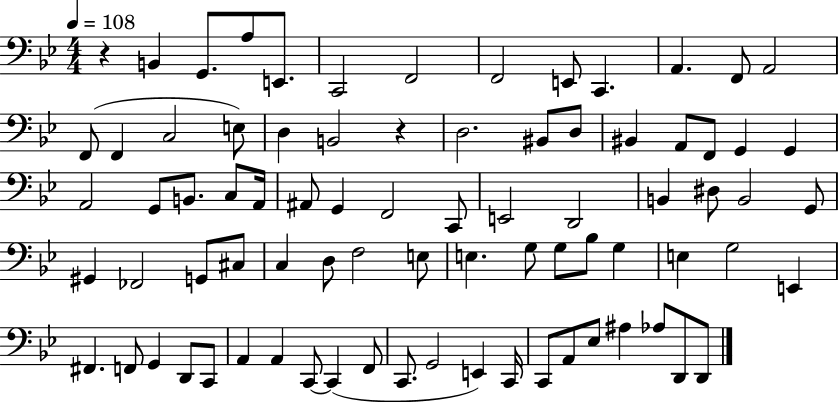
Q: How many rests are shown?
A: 2